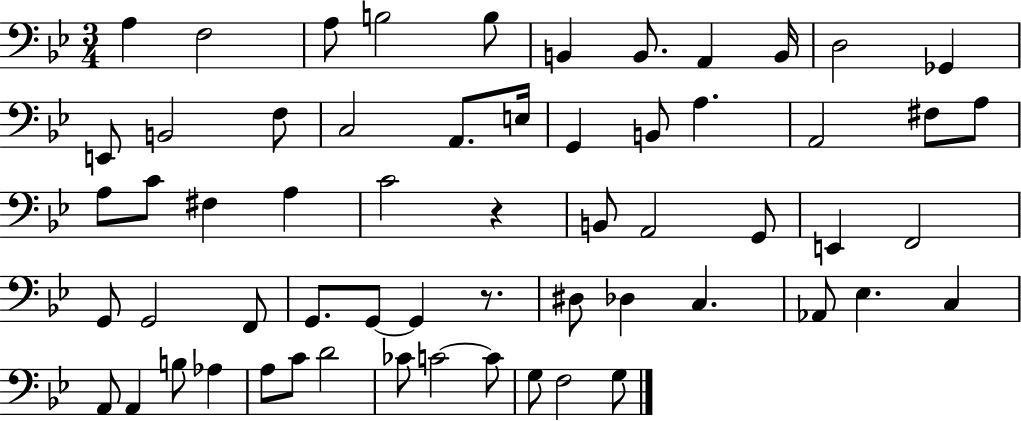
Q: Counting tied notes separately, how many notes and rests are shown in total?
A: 60